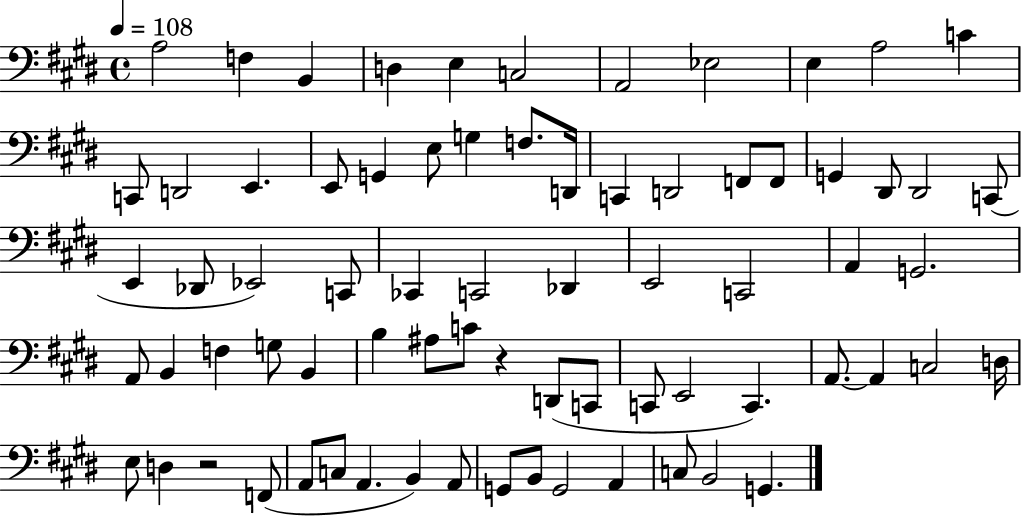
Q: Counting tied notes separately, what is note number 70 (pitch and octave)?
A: B2